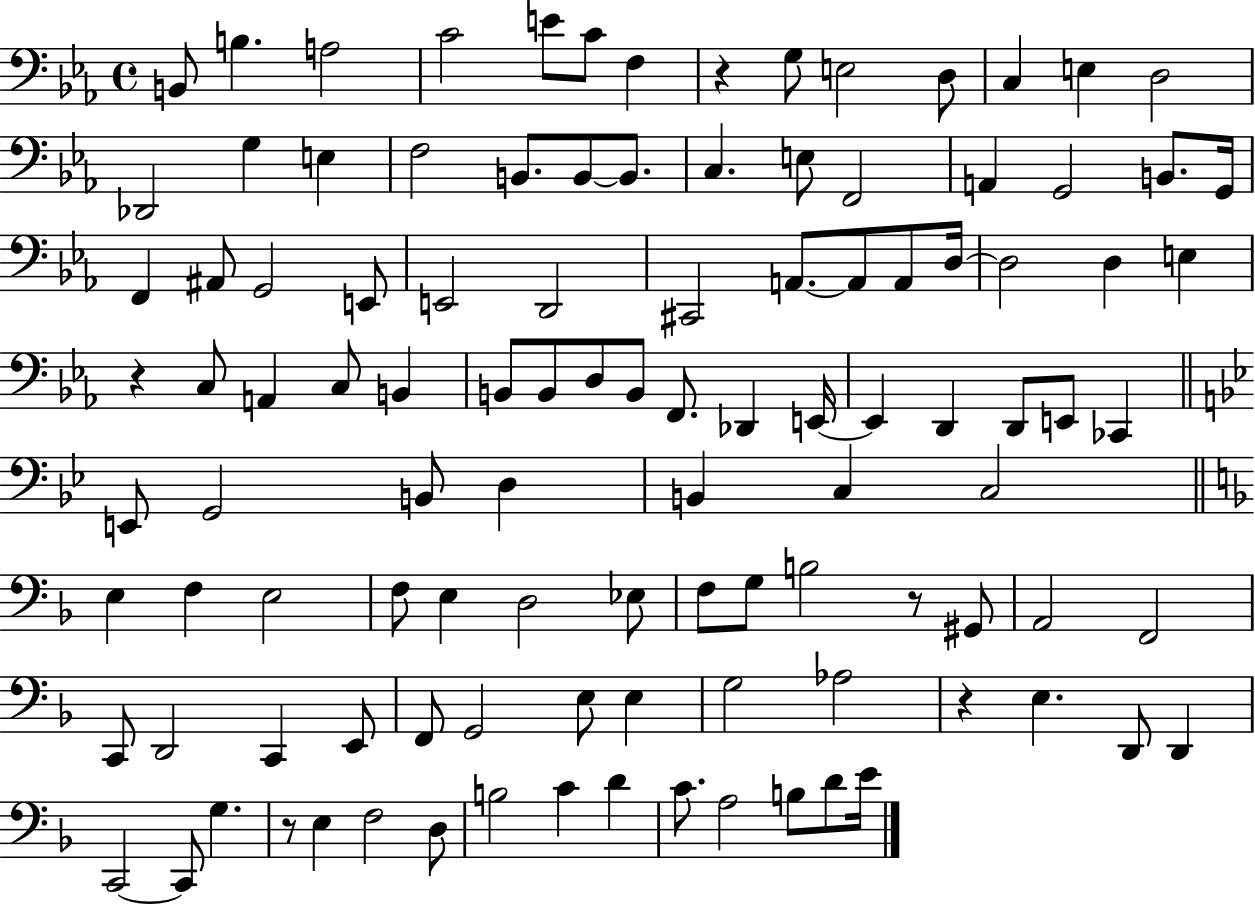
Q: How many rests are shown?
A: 5